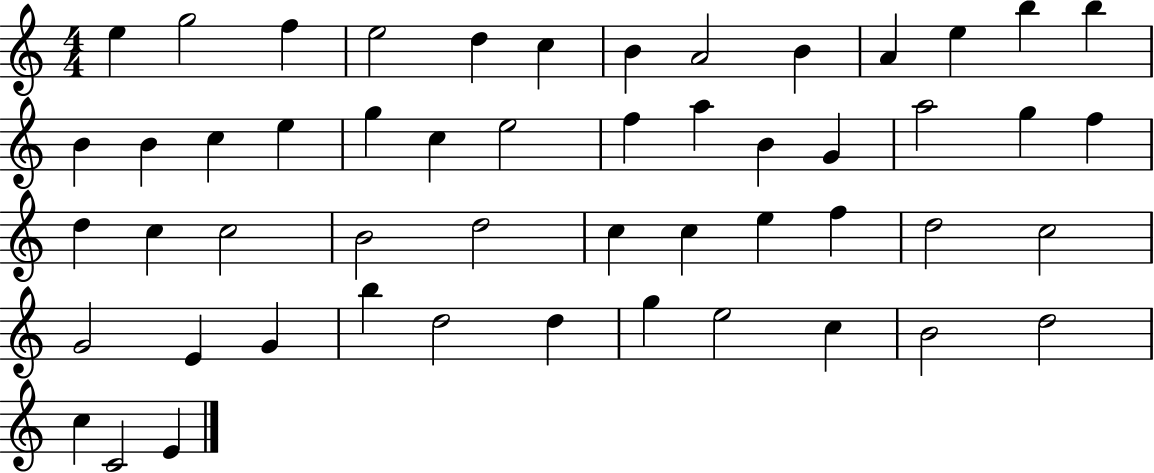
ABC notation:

X:1
T:
M:4/4
L:1/8
K:C
e2 g4 f2 | e4 d2 c2 | B2 A4 B2 | A2 e2 b2 b2 |
B2 B2 c2 e2 | g2 c2 e4 | f2 a2 B2 G2 | a4 g2 f2 |
d2 c2 c4 | B4 d4 | c2 c2 e2 f2 | d4 c4 |
G4 E2 G2 | b2 d4 d2 | g2 e4 c2 | B4 d4 |
c2 C4 E2 |]